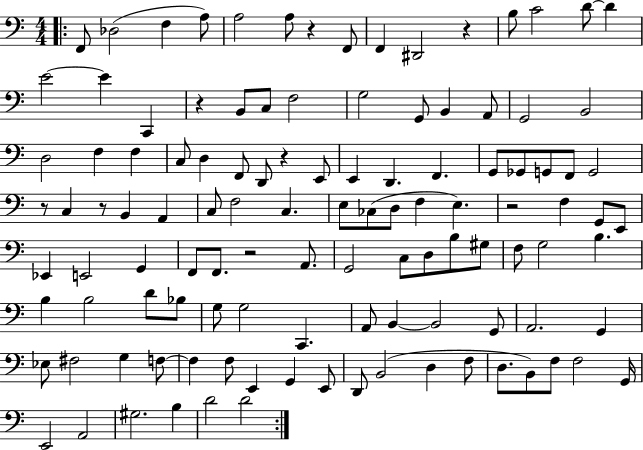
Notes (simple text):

F2/e Db3/h F3/q A3/e A3/h A3/e R/q F2/e F2/q D#2/h R/q B3/e C4/h D4/e D4/q E4/h E4/q C2/q R/q B2/e C3/e F3/h G3/h G2/e B2/q A2/e G2/h B2/h D3/h F3/q F3/q C3/e D3/q F2/e D2/e R/q E2/e E2/q D2/q. F2/q. G2/e Gb2/e G2/e F2/e G2/h R/e C3/q R/e B2/q A2/q C3/e F3/h C3/q. E3/e Cb3/e D3/e F3/q E3/q. R/h F3/q G2/e E2/e Eb2/q E2/h G2/q F2/e F2/e. R/h A2/e. G2/h C3/e D3/e B3/e G#3/e F3/e G3/h B3/q. B3/q B3/h D4/e Bb3/e G3/e G3/h C2/q. A2/e B2/q B2/h G2/e A2/h. G2/q Eb3/e F#3/h G3/q F3/e F3/q F3/e E2/q G2/q E2/e D2/e B2/h D3/q F3/e D3/e. B2/e F3/e F3/h G2/s E2/h A2/h G#3/h. B3/q D4/h D4/h